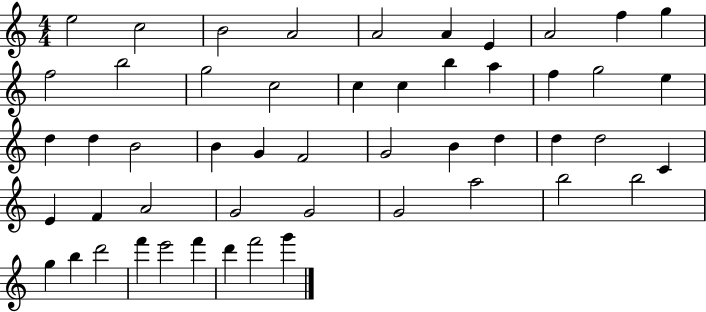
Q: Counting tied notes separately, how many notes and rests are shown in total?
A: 51